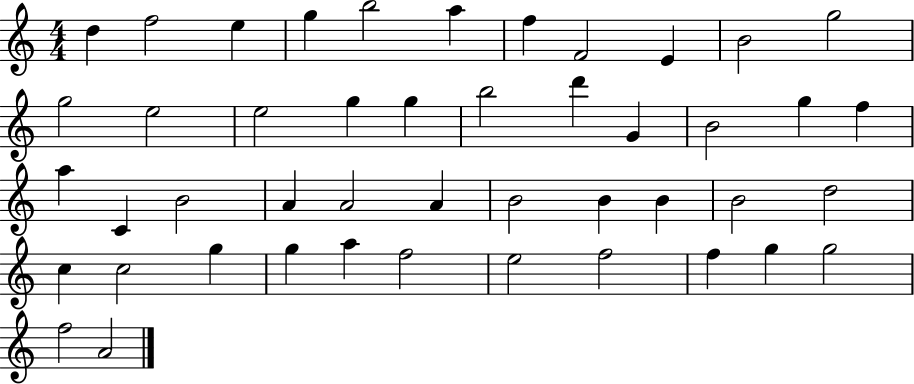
{
  \clef treble
  \numericTimeSignature
  \time 4/4
  \key c \major
  d''4 f''2 e''4 | g''4 b''2 a''4 | f''4 f'2 e'4 | b'2 g''2 | \break g''2 e''2 | e''2 g''4 g''4 | b''2 d'''4 g'4 | b'2 g''4 f''4 | \break a''4 c'4 b'2 | a'4 a'2 a'4 | b'2 b'4 b'4 | b'2 d''2 | \break c''4 c''2 g''4 | g''4 a''4 f''2 | e''2 f''2 | f''4 g''4 g''2 | \break f''2 a'2 | \bar "|."
}